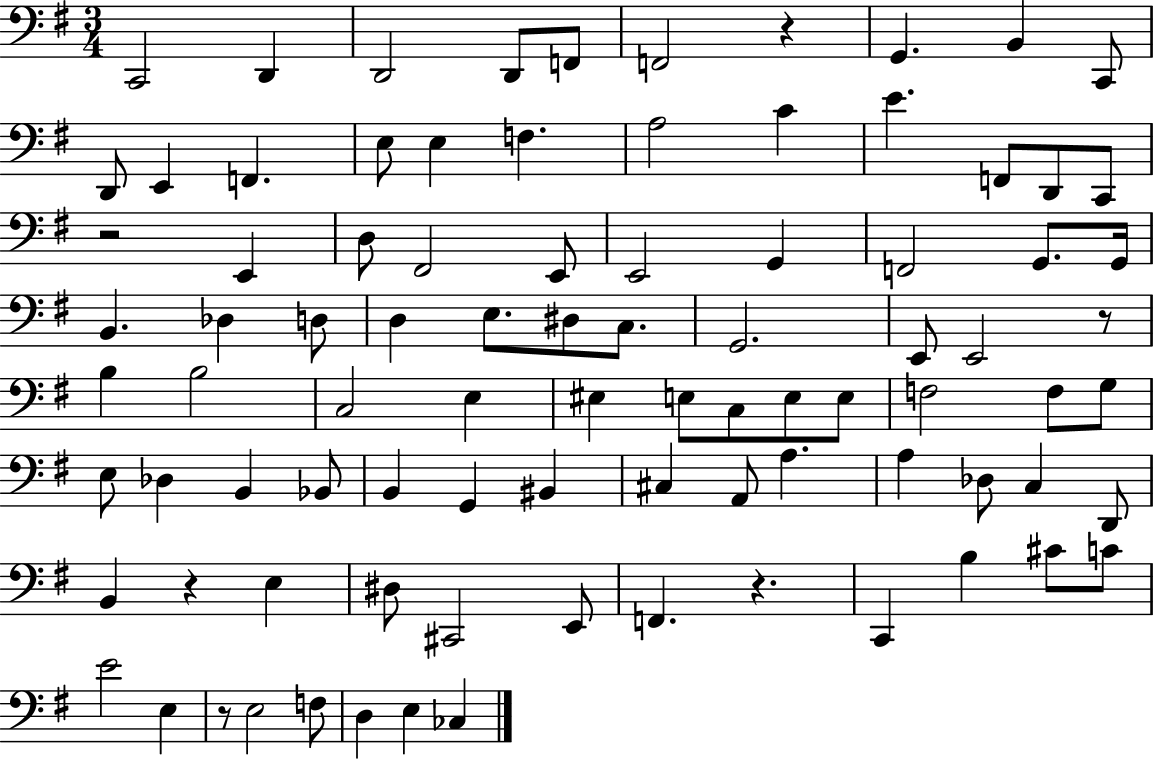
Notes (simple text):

C2/h D2/q D2/h D2/e F2/e F2/h R/q G2/q. B2/q C2/e D2/e E2/q F2/q. E3/e E3/q F3/q. A3/h C4/q E4/q. F2/e D2/e C2/e R/h E2/q D3/e F#2/h E2/e E2/h G2/q F2/h G2/e. G2/s B2/q. Db3/q D3/e D3/q E3/e. D#3/e C3/e. G2/h. E2/e E2/h R/e B3/q B3/h C3/h E3/q E#3/q E3/e C3/e E3/e E3/e F3/h F3/e G3/e E3/e Db3/q B2/q Bb2/e B2/q G2/q B#2/q C#3/q A2/e A3/q. A3/q Db3/e C3/q D2/e B2/q R/q E3/q D#3/e C#2/h E2/e F2/q. R/q. C2/q B3/q C#4/e C4/e E4/h E3/q R/e E3/h F3/e D3/q E3/q Cb3/q